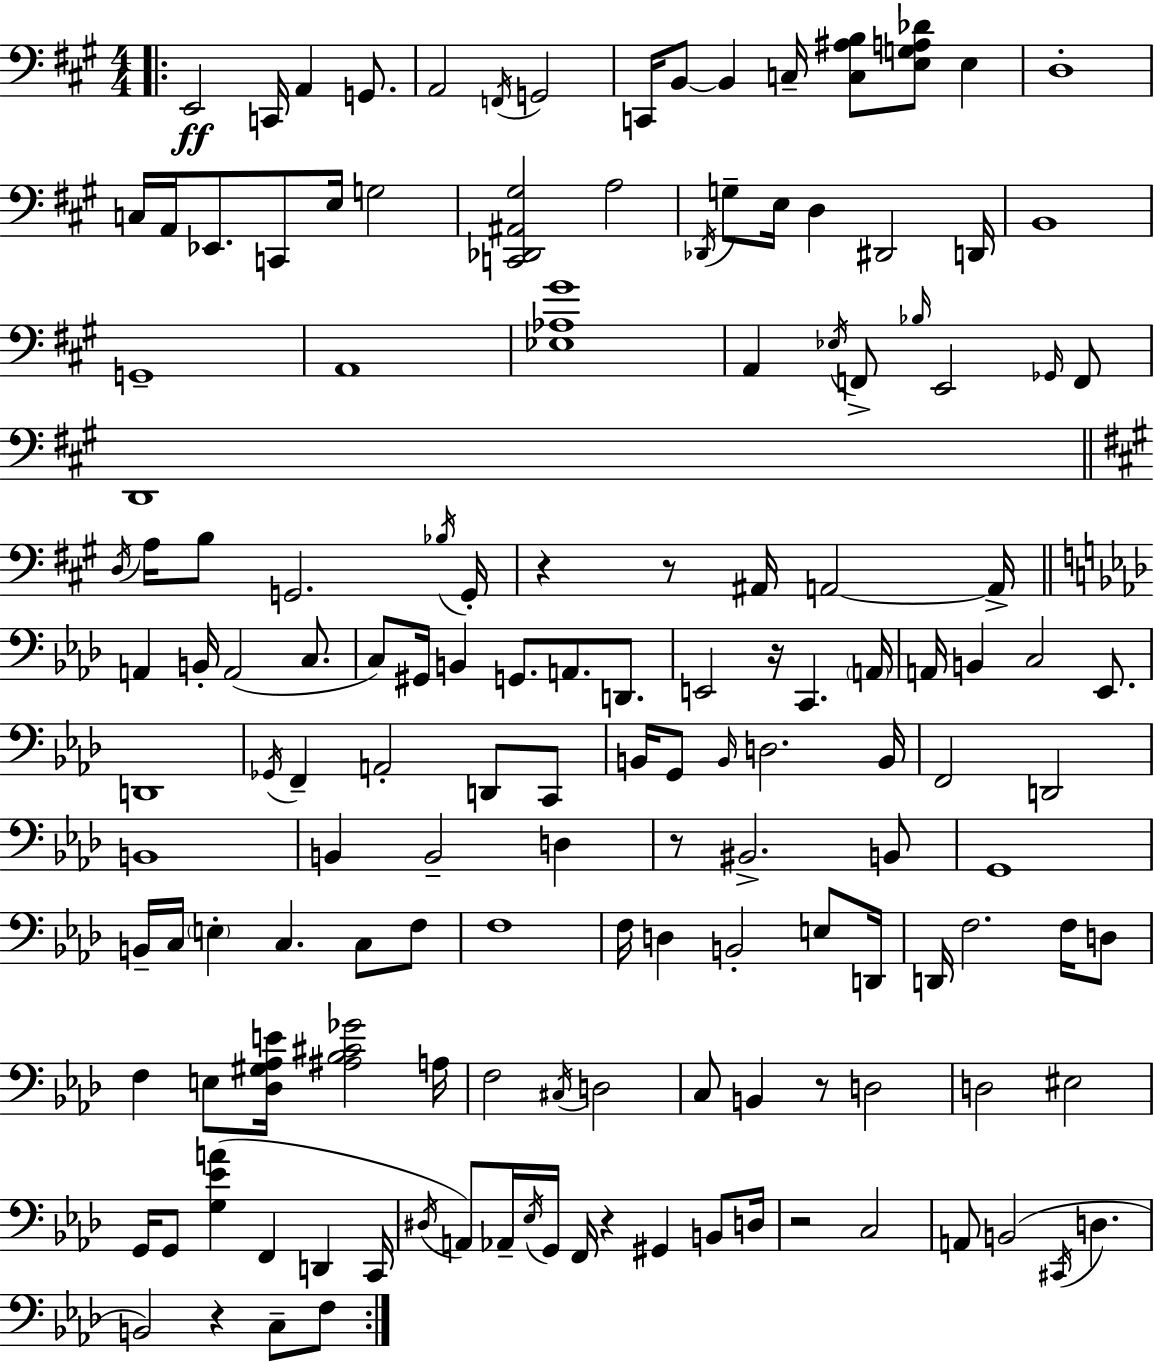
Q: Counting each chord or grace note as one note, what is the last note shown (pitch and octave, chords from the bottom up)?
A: F3